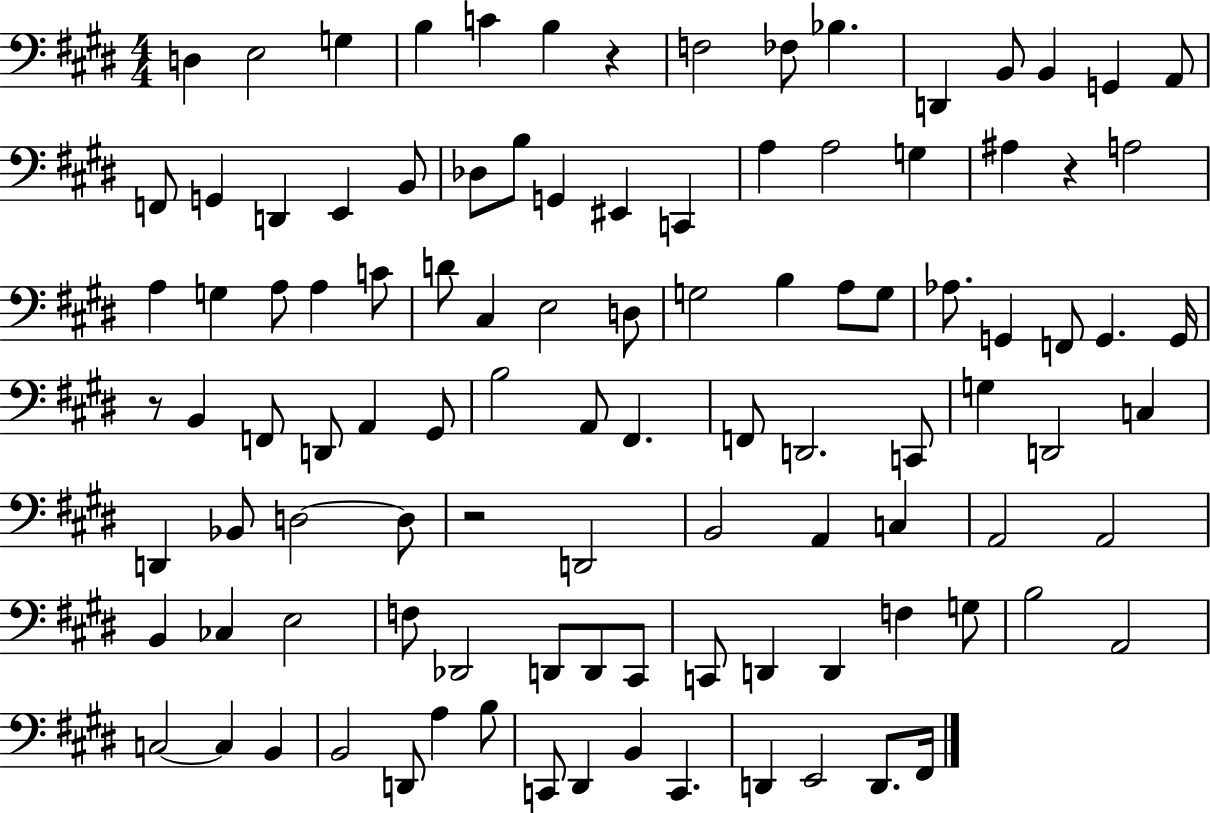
D3/q E3/h G3/q B3/q C4/q B3/q R/q F3/h Fb3/e Bb3/q. D2/q B2/e B2/q G2/q A2/e F2/e G2/q D2/q E2/q B2/e Db3/e B3/e G2/q E#2/q C2/q A3/q A3/h G3/q A#3/q R/q A3/h A3/q G3/q A3/e A3/q C4/e D4/e C#3/q E3/h D3/e G3/h B3/q A3/e G3/e Ab3/e. G2/q F2/e G2/q. G2/s R/e B2/q F2/e D2/e A2/q G#2/e B3/h A2/e F#2/q. F2/e D2/h. C2/e G3/q D2/h C3/q D2/q Bb2/e D3/h D3/e R/h D2/h B2/h A2/q C3/q A2/h A2/h B2/q Cb3/q E3/h F3/e Db2/h D2/e D2/e C#2/e C2/e D2/q D2/q F3/q G3/e B3/h A2/h C3/h C3/q B2/q B2/h D2/e A3/q B3/e C2/e D#2/q B2/q C2/q. D2/q E2/h D2/e. F#2/s